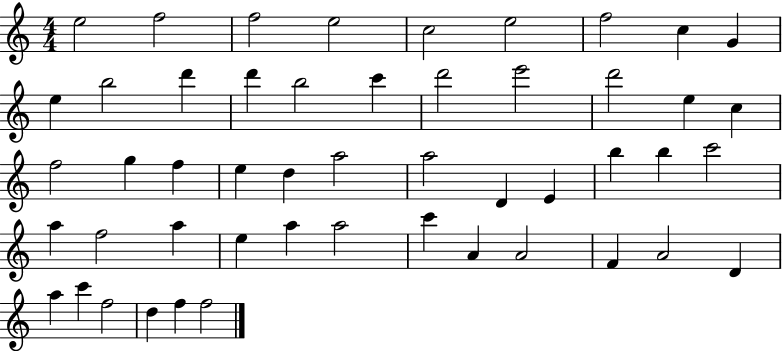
E5/h F5/h F5/h E5/h C5/h E5/h F5/h C5/q G4/q E5/q B5/h D6/q D6/q B5/h C6/q D6/h E6/h D6/h E5/q C5/q F5/h G5/q F5/q E5/q D5/q A5/h A5/h D4/q E4/q B5/q B5/q C6/h A5/q F5/h A5/q E5/q A5/q A5/h C6/q A4/q A4/h F4/q A4/h D4/q A5/q C6/q F5/h D5/q F5/q F5/h